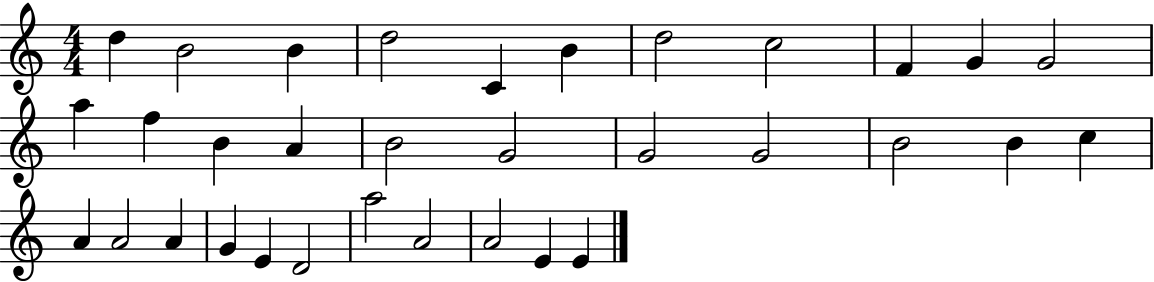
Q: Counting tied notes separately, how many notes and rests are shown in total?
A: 33